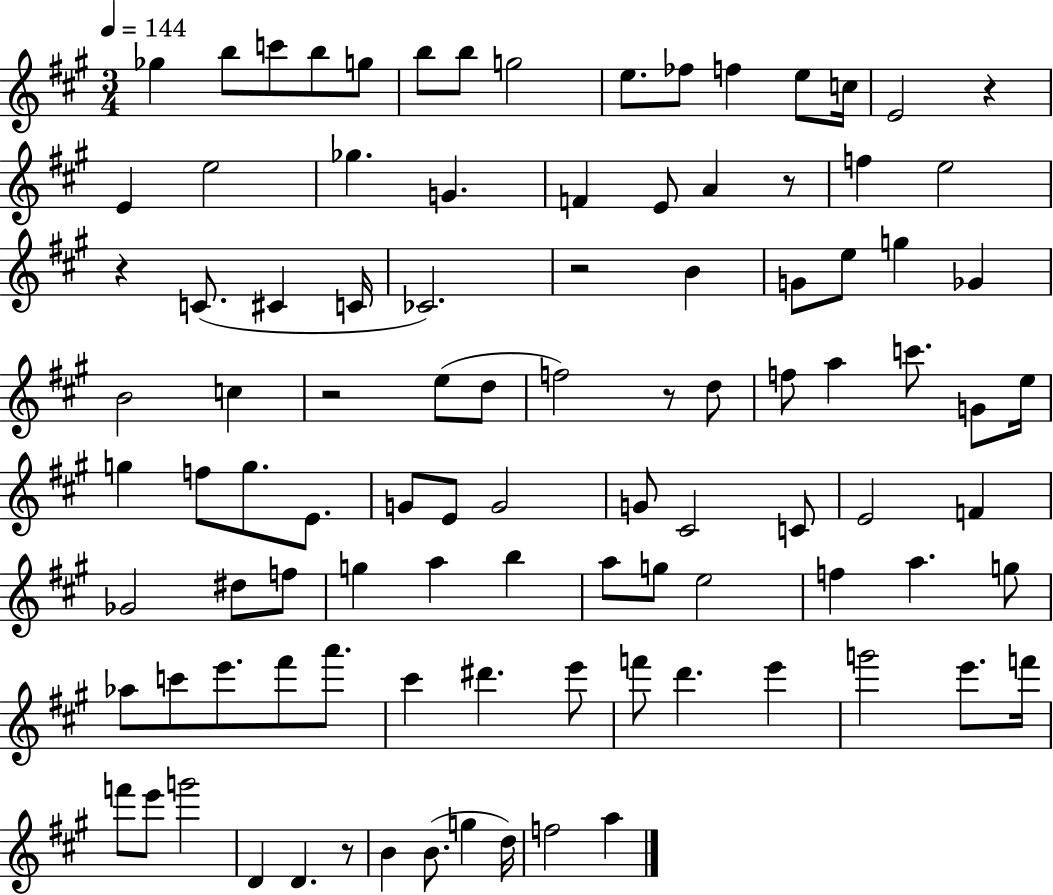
X:1
T:
M:3/4
L:1/8
Q:1/4=144
K:A
_g2 b =c' b =g | b b =g4 | e3/2 _f =f2 e =c/2 | E4 z2 |
E2 e4 | _g3 =G3 | =F2 E A2 z | =f2 e4 |
z2 (=C3/2 ^C2 =C/2 | _C6) | z4 B2 | =G e =g2 _G2 |
B4 =c2 | z4 (e d | =f4) z d | =f a2 =c'3/2 =G e/2 |
=g2 =f =g3/2 E3/2 | =G E =G4 | =G C4 =C | E4 =F2 |
_G4 ^d =f | =g2 a2 b2 | a =g e4 | =f2 a3 =g |
_a =c' e'3/2 f' =a'3/2 | c'2 ^d'3 e' | =f' d'3 e'2 | =g'4 e'3/2 =f'/2 |
=f' e' =g'4 | D2 D3 z | B2 (B3/2 =g2 d/2) | =f4 a2 |]